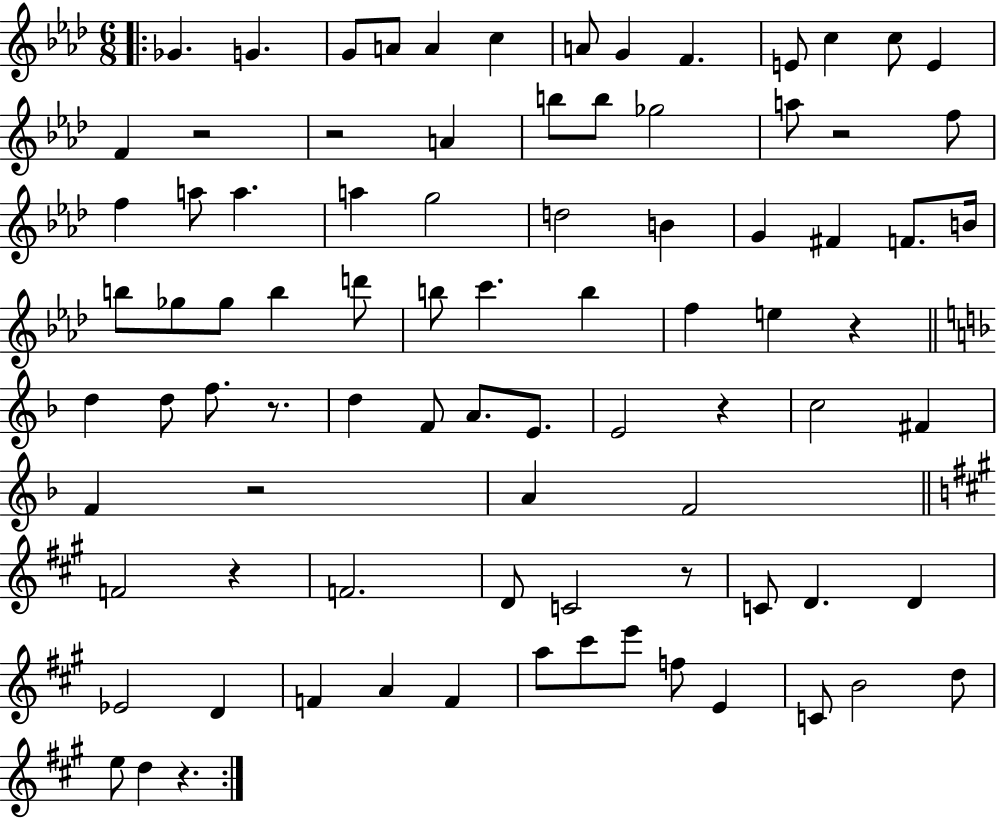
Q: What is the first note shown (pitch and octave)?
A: Gb4